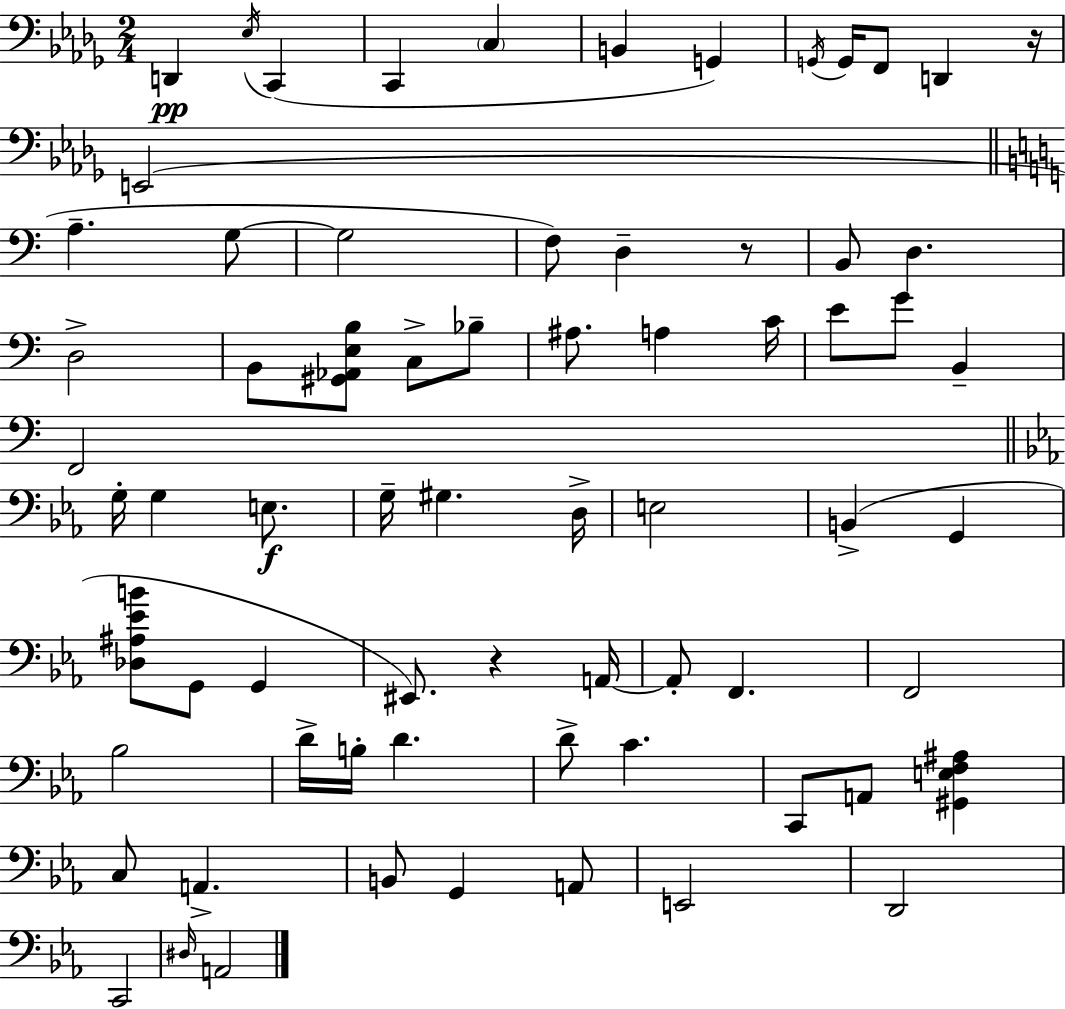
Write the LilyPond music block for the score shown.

{
  \clef bass
  \numericTimeSignature
  \time 2/4
  \key bes \minor
  d,4\pp \acciaccatura { ees16 } c,4( | c,4 \parenthesize c4 | b,4 g,4) | \acciaccatura { g,16 } g,16 f,8 d,4 r16 | \break e,2( | \bar "||" \break \key a \minor a4.-- g8~ | g2 | f8) d4-- r8 | b,8 d4. | \break d2-> | b,8 <gis, aes, e b>8 c8-> bes8-- | ais8. a4 c'16 | e'8 g'8 b,4-- | \break f,2 | \bar "||" \break \key ees \major g16-. g4 e8.\f | g16-- gis4. d16-> | e2 | b,4->( g,4 | \break <des ais ees' b'>8 g,8 g,4 | eis,8.) r4 a,16~ | a,8-. f,4. | f,2 | \break bes2 | d'16-> b16-. d'4. | d'8-> c'4. | c,8 a,8 <gis, e f ais>4 | \break c8 a,4.-> | b,8 g,4 a,8 | e,2 | d,2 | \break c,2 | \grace { dis16 } a,2 | \bar "|."
}